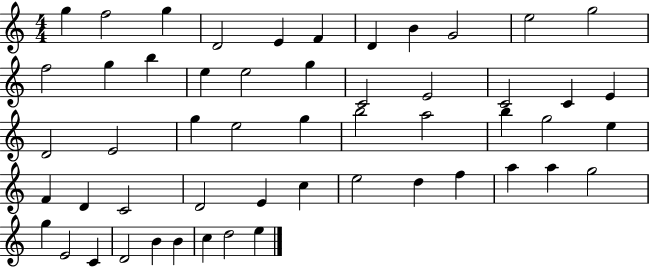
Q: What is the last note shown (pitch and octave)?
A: E5